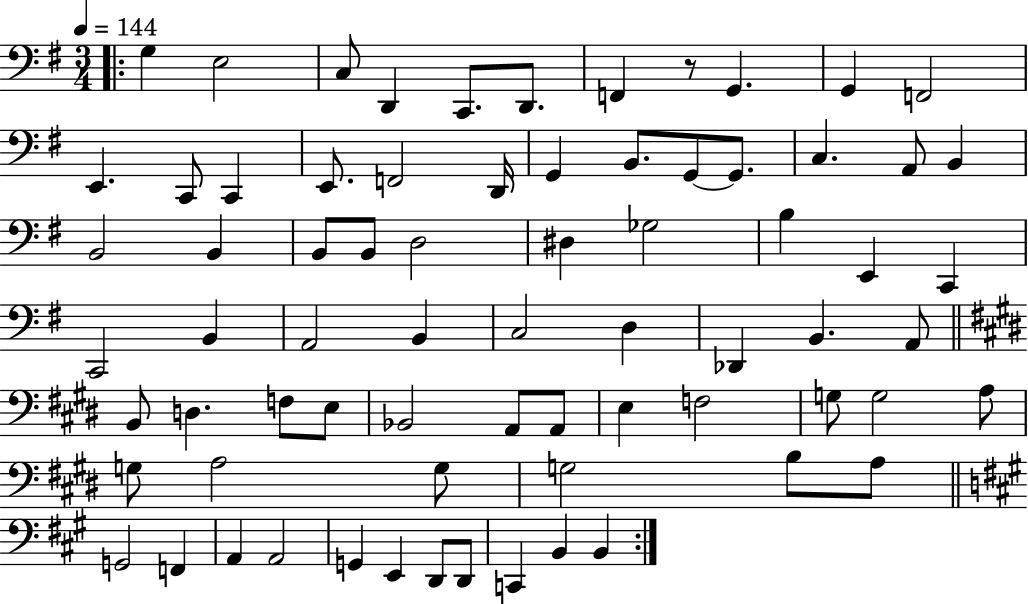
{
  \clef bass
  \numericTimeSignature
  \time 3/4
  \key g \major
  \tempo 4 = 144
  \repeat volta 2 { \bar ".|:" g4 e2 | c8 d,4 c,8. d,8. | f,4 r8 g,4. | g,4 f,2 | \break e,4. c,8 c,4 | e,8. f,2 d,16 | g,4 b,8. g,8~ g,8. | c4. a,8 b,4 | \break b,2 b,4 | b,8 b,8 d2 | dis4 ges2 | b4 e,4 c,4 | \break c,2 b,4 | a,2 b,4 | c2 d4 | des,4 b,4. a,8 | \break \bar "||" \break \key e \major b,8 d4. f8 e8 | bes,2 a,8 a,8 | e4 f2 | g8 g2 a8 | \break g8 a2 g8 | g2 b8 a8 | \bar "||" \break \key a \major g,2 f,4 | a,4 a,2 | g,4 e,4 d,8 d,8 | c,4 b,4 b,4 | \break }
}